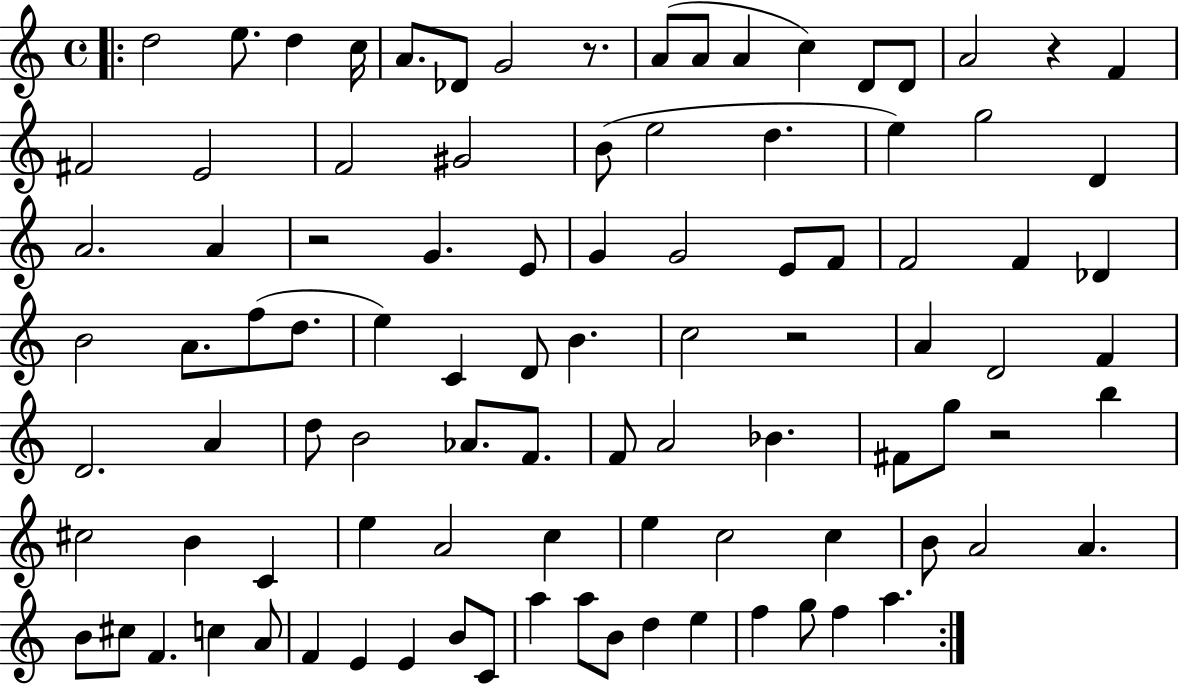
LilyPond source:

{
  \clef treble
  \time 4/4
  \defaultTimeSignature
  \key c \major
  \repeat volta 2 { \bar ".|:" d''2 e''8. d''4 c''16 | a'8. des'8 g'2 r8. | a'8( a'8 a'4 c''4) d'8 d'8 | a'2 r4 f'4 | \break fis'2 e'2 | f'2 gis'2 | b'8( e''2 d''4. | e''4) g''2 d'4 | \break a'2. a'4 | r2 g'4. e'8 | g'4 g'2 e'8 f'8 | f'2 f'4 des'4 | \break b'2 a'8. f''8( d''8. | e''4) c'4 d'8 b'4. | c''2 r2 | a'4 d'2 f'4 | \break d'2. a'4 | d''8 b'2 aes'8. f'8. | f'8 a'2 bes'4. | fis'8 g''8 r2 b''4 | \break cis''2 b'4 c'4 | e''4 a'2 c''4 | e''4 c''2 c''4 | b'8 a'2 a'4. | \break b'8 cis''8 f'4. c''4 a'8 | f'4 e'4 e'4 b'8 c'8 | a''4 a''8 b'8 d''4 e''4 | f''4 g''8 f''4 a''4. | \break }
}